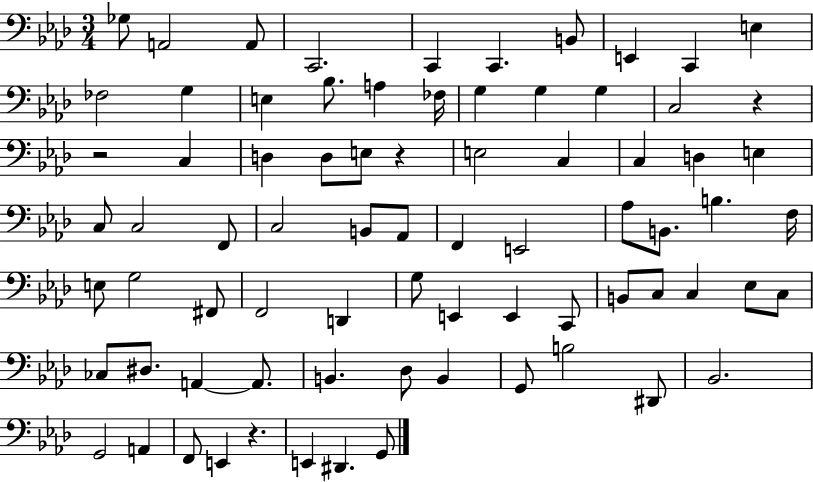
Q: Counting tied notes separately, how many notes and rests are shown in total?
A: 77